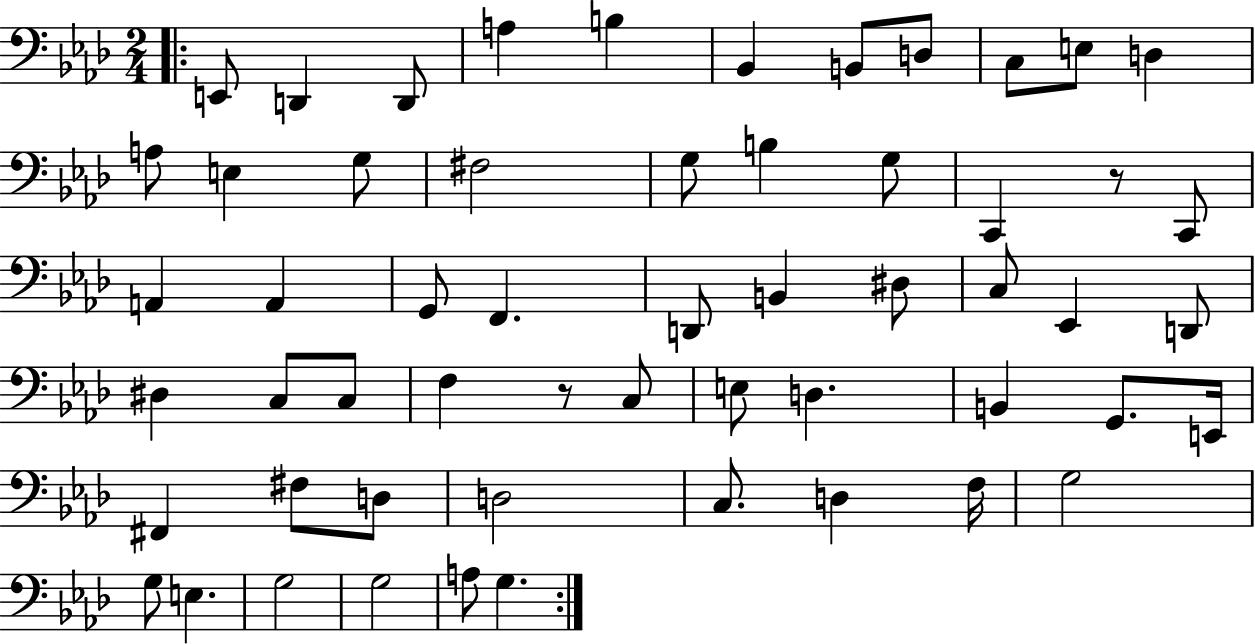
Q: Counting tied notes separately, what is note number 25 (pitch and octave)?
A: D2